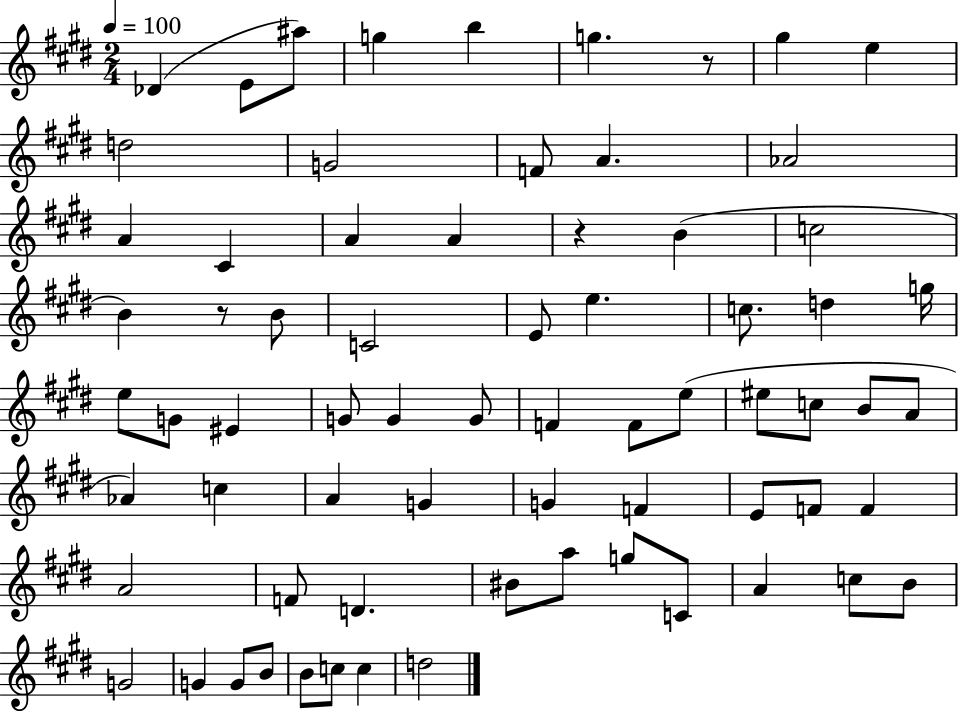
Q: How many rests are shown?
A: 3